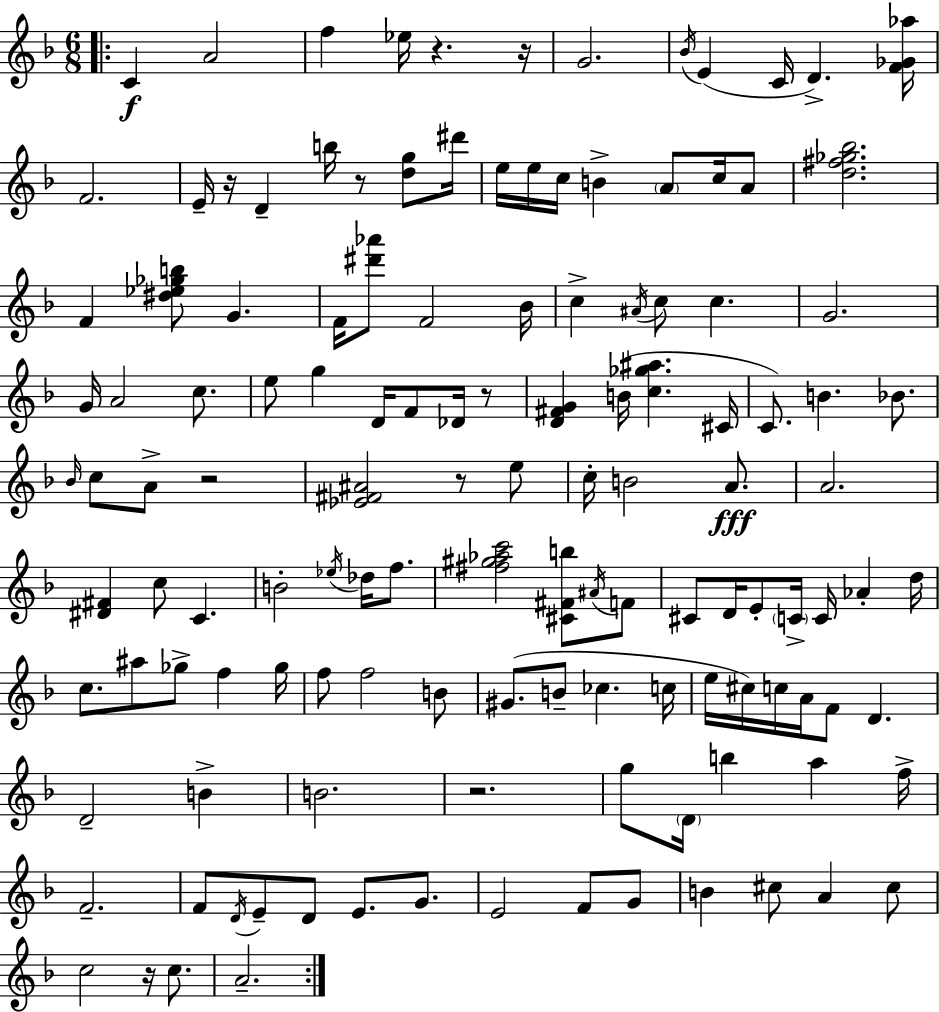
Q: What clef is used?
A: treble